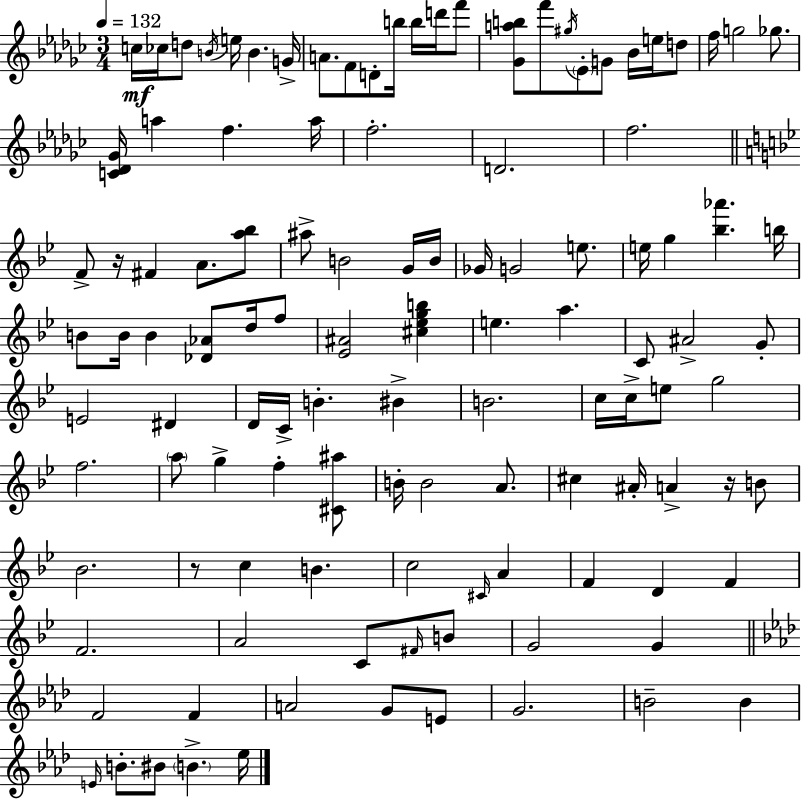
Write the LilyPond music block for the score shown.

{
  \clef treble
  \numericTimeSignature
  \time 3/4
  \key ees \minor
  \tempo 4 = 132
  c''16\mf ces''16 d''8 \acciaccatura { b'16 } e''16 b'4. g'16-> | a'8. f'8 d'8-. b''16 b''16 d'''16 f'''8 | <ges' a'' b''>8 f'''8 \acciaccatura { gis''16 } \parenthesize ees'8-. g'8 bes'16 e''16 d''8 | f''16 g''2 ges''8. | \break <c' des' ges'>16 a''4 f''4. a''16 | f''2.-. | d'2. | f''2. | \break \bar "||" \break \key bes \major f'8-> r16 fis'4 a'8. <a'' bes''>8 | ais''8-> b'2 g'16 b'16 | ges'16 g'2 e''8. | e''16 g''4 <bes'' aes'''>4. b''16 | \break b'8 b'16 b'4 <des' aes'>8 d''16 f''8 | <ees' ais'>2 <cis'' ees'' g'' b''>4 | e''4. a''4. | c'8 ais'2-> g'8-. | \break e'2 dis'4 | d'16 c'16-> b'4.-. bis'4-> | b'2. | c''16 c''16-> e''8 g''2 | \break f''2. | \parenthesize a''8 g''4-> f''4-. <cis' ais''>8 | b'16-. b'2 a'8. | cis''4 ais'16-. a'4-> r16 b'8 | \break bes'2. | r8 c''4 b'4. | c''2 \grace { cis'16 } a'4 | f'4 d'4 f'4 | \break f'2. | a'2 c'8 \grace { fis'16 } b'8 | g'2 g'4 | \bar "||" \break \key f \minor f'2 f'4 | a'2 g'8 e'8 | g'2. | b'2-- b'4 | \break \grace { e'16 } b'8.-. bis'8 \parenthesize b'4.-> ees''16 | \bar "|."
}